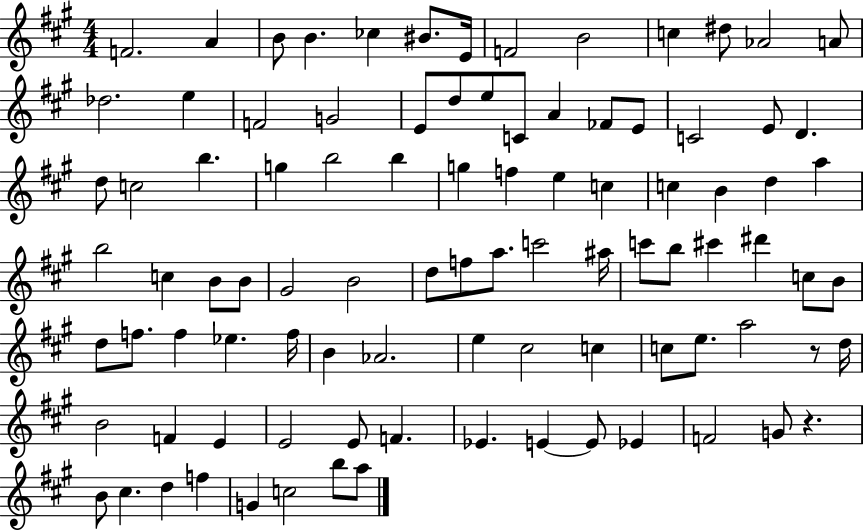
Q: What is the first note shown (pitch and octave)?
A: F4